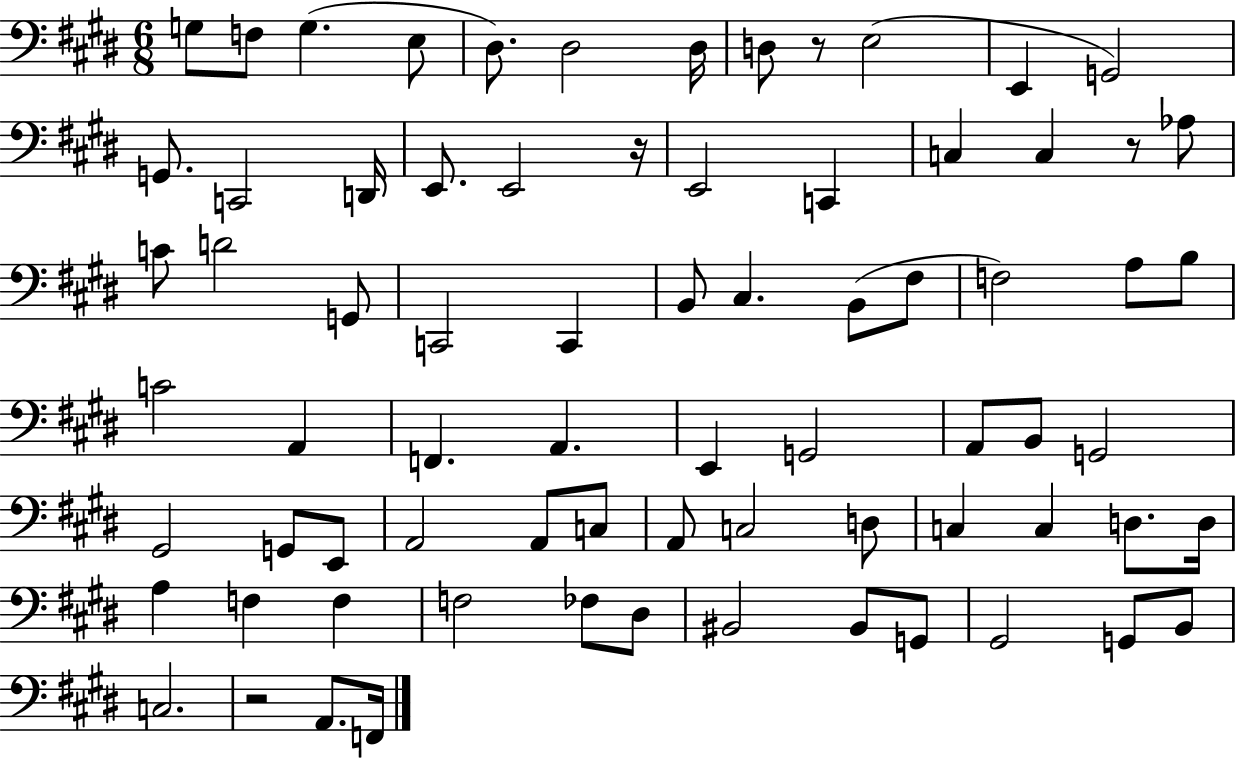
{
  \clef bass
  \numericTimeSignature
  \time 6/8
  \key e \major
  g8 f8 g4.( e8 | dis8.) dis2 dis16 | d8 r8 e2( | e,4 g,2) | \break g,8. c,2 d,16 | e,8. e,2 r16 | e,2 c,4 | c4 c4 r8 aes8 | \break c'8 d'2 g,8 | c,2 c,4 | b,8 cis4. b,8( fis8 | f2) a8 b8 | \break c'2 a,4 | f,4. a,4. | e,4 g,2 | a,8 b,8 g,2 | \break gis,2 g,8 e,8 | a,2 a,8 c8 | a,8 c2 d8 | c4 c4 d8. d16 | \break a4 f4 f4 | f2 fes8 dis8 | bis,2 bis,8 g,8 | gis,2 g,8 b,8 | \break c2. | r2 a,8. f,16 | \bar "|."
}